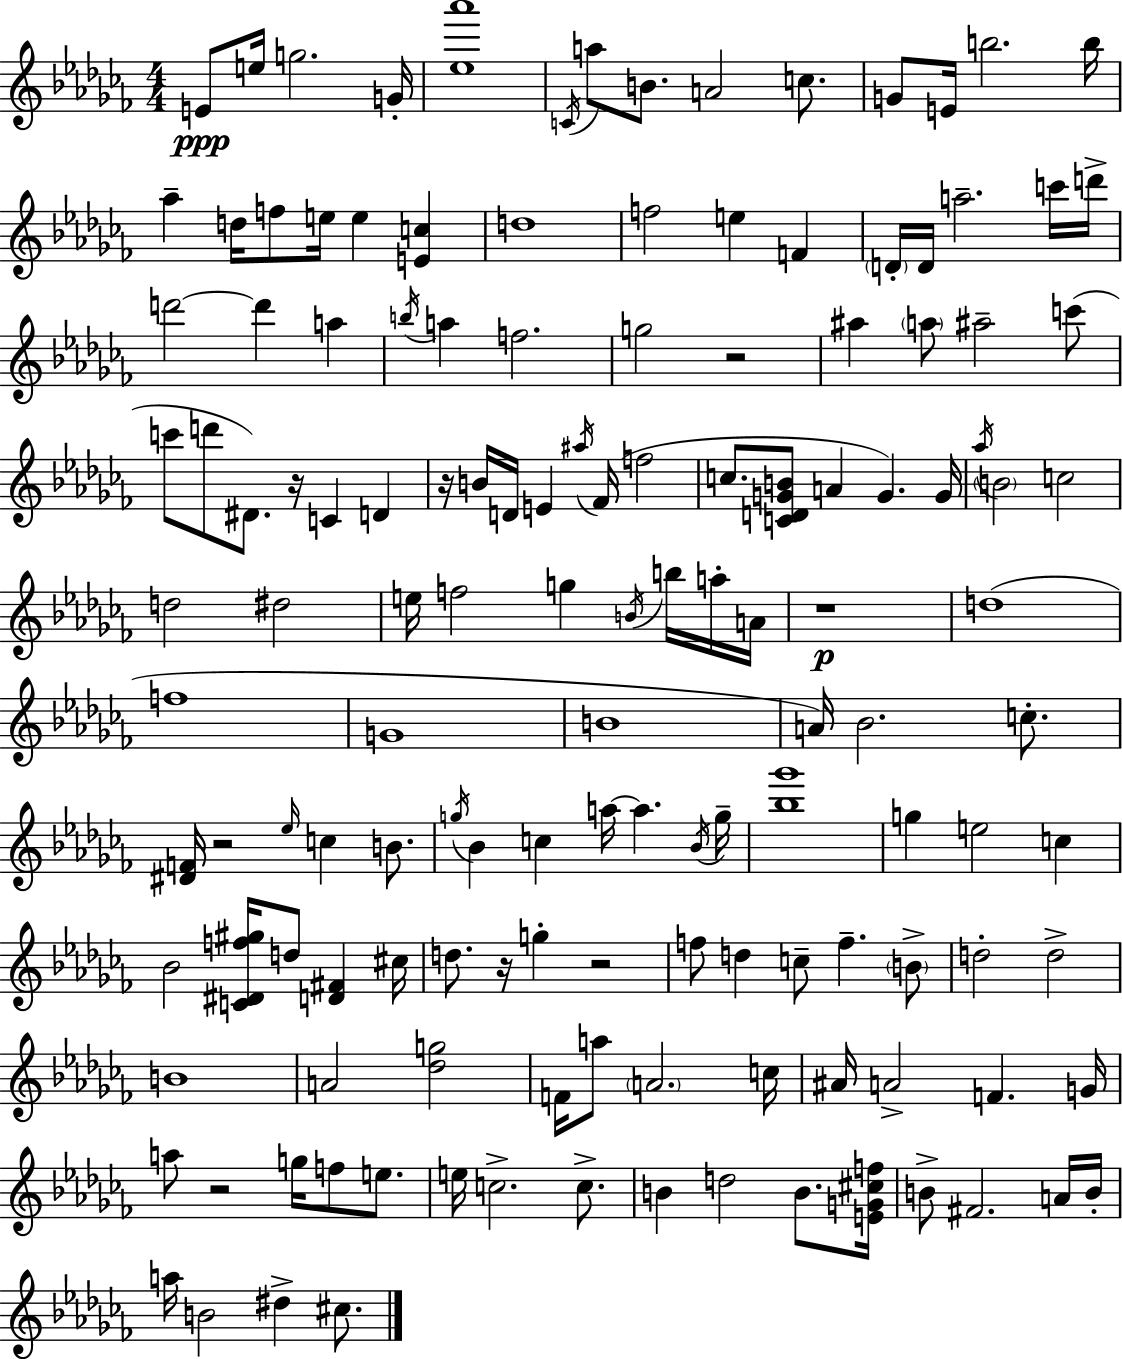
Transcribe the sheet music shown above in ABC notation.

X:1
T:
M:4/4
L:1/8
K:Abm
!ppp!=E =e/2 =g6 .=G/2 | [ea']8 | {/=C/2} =a =B3/2 =A4 =c3/2 | =G =E/2 =b6 =b/2 |
!tenuto!a2 =d/2 =f =e/2 =e2 [=E=c]2 | =d8 | =f4 =e2 =F2 | .=D/2 =D/2 !tenuto!=a6 =c'/2 !accent!=d'/2 |
=d'4- =d'2 =a2 | {/=b/2} =a2 =f6 | =g4 z4 | ^a2 =a !tenuto!^a4 (=c' |
=c' =d' ^D3/2) z/2 =C2 =D2 | z/2 =B/2 =D/2 =E2 {/^a/2} (F/2 =f4 | =c3/2 [=C=D=G=B] =A2 =G3) =G/2 | {/a/2} =B4 =c4 |
=d4 ^d4 | =e/2 =f4 =g2 {/=B/2} =b/2 .=a/2 =A/2 | !p!z8 | (=d8 |
=f8 | =G8 | =B8 | =A/2) B6 .=c3/2 |
[^D=F]/2 z4 {e/2} =c2 =B3/2 | {/=g/2} B2 =c2 =a/2- =a3 {/B/2} !tenuto!=g/2 | [bg']8 | =g2 =e4 =c2 |
B4 [=C^D=f^g]/2 =d [=D^F]2 ^c/2 | =d3/2 z/2 .=g2 z4 | =f =d2 !tenuto!=c !tenuto!=f3 !accent!=B | .=d4 !accent!=d4 |
=B8 | =A4 [d=g]4 | =F/2 =a =A6 =c/2 | ^A/2 !accent!=A4 =F3 =G/2 |
=a z4 =g/2 =f =e3/2 | =e/2 !accent!=c6 !accent!=c3/2 | =B2 =d4 =B3/2 [=E=G^c=f]/2 | !accent!=B ^F6 =A/2 .=B/2 |
=a/2 =B4 !accent!^d2 ^c3/2 |]